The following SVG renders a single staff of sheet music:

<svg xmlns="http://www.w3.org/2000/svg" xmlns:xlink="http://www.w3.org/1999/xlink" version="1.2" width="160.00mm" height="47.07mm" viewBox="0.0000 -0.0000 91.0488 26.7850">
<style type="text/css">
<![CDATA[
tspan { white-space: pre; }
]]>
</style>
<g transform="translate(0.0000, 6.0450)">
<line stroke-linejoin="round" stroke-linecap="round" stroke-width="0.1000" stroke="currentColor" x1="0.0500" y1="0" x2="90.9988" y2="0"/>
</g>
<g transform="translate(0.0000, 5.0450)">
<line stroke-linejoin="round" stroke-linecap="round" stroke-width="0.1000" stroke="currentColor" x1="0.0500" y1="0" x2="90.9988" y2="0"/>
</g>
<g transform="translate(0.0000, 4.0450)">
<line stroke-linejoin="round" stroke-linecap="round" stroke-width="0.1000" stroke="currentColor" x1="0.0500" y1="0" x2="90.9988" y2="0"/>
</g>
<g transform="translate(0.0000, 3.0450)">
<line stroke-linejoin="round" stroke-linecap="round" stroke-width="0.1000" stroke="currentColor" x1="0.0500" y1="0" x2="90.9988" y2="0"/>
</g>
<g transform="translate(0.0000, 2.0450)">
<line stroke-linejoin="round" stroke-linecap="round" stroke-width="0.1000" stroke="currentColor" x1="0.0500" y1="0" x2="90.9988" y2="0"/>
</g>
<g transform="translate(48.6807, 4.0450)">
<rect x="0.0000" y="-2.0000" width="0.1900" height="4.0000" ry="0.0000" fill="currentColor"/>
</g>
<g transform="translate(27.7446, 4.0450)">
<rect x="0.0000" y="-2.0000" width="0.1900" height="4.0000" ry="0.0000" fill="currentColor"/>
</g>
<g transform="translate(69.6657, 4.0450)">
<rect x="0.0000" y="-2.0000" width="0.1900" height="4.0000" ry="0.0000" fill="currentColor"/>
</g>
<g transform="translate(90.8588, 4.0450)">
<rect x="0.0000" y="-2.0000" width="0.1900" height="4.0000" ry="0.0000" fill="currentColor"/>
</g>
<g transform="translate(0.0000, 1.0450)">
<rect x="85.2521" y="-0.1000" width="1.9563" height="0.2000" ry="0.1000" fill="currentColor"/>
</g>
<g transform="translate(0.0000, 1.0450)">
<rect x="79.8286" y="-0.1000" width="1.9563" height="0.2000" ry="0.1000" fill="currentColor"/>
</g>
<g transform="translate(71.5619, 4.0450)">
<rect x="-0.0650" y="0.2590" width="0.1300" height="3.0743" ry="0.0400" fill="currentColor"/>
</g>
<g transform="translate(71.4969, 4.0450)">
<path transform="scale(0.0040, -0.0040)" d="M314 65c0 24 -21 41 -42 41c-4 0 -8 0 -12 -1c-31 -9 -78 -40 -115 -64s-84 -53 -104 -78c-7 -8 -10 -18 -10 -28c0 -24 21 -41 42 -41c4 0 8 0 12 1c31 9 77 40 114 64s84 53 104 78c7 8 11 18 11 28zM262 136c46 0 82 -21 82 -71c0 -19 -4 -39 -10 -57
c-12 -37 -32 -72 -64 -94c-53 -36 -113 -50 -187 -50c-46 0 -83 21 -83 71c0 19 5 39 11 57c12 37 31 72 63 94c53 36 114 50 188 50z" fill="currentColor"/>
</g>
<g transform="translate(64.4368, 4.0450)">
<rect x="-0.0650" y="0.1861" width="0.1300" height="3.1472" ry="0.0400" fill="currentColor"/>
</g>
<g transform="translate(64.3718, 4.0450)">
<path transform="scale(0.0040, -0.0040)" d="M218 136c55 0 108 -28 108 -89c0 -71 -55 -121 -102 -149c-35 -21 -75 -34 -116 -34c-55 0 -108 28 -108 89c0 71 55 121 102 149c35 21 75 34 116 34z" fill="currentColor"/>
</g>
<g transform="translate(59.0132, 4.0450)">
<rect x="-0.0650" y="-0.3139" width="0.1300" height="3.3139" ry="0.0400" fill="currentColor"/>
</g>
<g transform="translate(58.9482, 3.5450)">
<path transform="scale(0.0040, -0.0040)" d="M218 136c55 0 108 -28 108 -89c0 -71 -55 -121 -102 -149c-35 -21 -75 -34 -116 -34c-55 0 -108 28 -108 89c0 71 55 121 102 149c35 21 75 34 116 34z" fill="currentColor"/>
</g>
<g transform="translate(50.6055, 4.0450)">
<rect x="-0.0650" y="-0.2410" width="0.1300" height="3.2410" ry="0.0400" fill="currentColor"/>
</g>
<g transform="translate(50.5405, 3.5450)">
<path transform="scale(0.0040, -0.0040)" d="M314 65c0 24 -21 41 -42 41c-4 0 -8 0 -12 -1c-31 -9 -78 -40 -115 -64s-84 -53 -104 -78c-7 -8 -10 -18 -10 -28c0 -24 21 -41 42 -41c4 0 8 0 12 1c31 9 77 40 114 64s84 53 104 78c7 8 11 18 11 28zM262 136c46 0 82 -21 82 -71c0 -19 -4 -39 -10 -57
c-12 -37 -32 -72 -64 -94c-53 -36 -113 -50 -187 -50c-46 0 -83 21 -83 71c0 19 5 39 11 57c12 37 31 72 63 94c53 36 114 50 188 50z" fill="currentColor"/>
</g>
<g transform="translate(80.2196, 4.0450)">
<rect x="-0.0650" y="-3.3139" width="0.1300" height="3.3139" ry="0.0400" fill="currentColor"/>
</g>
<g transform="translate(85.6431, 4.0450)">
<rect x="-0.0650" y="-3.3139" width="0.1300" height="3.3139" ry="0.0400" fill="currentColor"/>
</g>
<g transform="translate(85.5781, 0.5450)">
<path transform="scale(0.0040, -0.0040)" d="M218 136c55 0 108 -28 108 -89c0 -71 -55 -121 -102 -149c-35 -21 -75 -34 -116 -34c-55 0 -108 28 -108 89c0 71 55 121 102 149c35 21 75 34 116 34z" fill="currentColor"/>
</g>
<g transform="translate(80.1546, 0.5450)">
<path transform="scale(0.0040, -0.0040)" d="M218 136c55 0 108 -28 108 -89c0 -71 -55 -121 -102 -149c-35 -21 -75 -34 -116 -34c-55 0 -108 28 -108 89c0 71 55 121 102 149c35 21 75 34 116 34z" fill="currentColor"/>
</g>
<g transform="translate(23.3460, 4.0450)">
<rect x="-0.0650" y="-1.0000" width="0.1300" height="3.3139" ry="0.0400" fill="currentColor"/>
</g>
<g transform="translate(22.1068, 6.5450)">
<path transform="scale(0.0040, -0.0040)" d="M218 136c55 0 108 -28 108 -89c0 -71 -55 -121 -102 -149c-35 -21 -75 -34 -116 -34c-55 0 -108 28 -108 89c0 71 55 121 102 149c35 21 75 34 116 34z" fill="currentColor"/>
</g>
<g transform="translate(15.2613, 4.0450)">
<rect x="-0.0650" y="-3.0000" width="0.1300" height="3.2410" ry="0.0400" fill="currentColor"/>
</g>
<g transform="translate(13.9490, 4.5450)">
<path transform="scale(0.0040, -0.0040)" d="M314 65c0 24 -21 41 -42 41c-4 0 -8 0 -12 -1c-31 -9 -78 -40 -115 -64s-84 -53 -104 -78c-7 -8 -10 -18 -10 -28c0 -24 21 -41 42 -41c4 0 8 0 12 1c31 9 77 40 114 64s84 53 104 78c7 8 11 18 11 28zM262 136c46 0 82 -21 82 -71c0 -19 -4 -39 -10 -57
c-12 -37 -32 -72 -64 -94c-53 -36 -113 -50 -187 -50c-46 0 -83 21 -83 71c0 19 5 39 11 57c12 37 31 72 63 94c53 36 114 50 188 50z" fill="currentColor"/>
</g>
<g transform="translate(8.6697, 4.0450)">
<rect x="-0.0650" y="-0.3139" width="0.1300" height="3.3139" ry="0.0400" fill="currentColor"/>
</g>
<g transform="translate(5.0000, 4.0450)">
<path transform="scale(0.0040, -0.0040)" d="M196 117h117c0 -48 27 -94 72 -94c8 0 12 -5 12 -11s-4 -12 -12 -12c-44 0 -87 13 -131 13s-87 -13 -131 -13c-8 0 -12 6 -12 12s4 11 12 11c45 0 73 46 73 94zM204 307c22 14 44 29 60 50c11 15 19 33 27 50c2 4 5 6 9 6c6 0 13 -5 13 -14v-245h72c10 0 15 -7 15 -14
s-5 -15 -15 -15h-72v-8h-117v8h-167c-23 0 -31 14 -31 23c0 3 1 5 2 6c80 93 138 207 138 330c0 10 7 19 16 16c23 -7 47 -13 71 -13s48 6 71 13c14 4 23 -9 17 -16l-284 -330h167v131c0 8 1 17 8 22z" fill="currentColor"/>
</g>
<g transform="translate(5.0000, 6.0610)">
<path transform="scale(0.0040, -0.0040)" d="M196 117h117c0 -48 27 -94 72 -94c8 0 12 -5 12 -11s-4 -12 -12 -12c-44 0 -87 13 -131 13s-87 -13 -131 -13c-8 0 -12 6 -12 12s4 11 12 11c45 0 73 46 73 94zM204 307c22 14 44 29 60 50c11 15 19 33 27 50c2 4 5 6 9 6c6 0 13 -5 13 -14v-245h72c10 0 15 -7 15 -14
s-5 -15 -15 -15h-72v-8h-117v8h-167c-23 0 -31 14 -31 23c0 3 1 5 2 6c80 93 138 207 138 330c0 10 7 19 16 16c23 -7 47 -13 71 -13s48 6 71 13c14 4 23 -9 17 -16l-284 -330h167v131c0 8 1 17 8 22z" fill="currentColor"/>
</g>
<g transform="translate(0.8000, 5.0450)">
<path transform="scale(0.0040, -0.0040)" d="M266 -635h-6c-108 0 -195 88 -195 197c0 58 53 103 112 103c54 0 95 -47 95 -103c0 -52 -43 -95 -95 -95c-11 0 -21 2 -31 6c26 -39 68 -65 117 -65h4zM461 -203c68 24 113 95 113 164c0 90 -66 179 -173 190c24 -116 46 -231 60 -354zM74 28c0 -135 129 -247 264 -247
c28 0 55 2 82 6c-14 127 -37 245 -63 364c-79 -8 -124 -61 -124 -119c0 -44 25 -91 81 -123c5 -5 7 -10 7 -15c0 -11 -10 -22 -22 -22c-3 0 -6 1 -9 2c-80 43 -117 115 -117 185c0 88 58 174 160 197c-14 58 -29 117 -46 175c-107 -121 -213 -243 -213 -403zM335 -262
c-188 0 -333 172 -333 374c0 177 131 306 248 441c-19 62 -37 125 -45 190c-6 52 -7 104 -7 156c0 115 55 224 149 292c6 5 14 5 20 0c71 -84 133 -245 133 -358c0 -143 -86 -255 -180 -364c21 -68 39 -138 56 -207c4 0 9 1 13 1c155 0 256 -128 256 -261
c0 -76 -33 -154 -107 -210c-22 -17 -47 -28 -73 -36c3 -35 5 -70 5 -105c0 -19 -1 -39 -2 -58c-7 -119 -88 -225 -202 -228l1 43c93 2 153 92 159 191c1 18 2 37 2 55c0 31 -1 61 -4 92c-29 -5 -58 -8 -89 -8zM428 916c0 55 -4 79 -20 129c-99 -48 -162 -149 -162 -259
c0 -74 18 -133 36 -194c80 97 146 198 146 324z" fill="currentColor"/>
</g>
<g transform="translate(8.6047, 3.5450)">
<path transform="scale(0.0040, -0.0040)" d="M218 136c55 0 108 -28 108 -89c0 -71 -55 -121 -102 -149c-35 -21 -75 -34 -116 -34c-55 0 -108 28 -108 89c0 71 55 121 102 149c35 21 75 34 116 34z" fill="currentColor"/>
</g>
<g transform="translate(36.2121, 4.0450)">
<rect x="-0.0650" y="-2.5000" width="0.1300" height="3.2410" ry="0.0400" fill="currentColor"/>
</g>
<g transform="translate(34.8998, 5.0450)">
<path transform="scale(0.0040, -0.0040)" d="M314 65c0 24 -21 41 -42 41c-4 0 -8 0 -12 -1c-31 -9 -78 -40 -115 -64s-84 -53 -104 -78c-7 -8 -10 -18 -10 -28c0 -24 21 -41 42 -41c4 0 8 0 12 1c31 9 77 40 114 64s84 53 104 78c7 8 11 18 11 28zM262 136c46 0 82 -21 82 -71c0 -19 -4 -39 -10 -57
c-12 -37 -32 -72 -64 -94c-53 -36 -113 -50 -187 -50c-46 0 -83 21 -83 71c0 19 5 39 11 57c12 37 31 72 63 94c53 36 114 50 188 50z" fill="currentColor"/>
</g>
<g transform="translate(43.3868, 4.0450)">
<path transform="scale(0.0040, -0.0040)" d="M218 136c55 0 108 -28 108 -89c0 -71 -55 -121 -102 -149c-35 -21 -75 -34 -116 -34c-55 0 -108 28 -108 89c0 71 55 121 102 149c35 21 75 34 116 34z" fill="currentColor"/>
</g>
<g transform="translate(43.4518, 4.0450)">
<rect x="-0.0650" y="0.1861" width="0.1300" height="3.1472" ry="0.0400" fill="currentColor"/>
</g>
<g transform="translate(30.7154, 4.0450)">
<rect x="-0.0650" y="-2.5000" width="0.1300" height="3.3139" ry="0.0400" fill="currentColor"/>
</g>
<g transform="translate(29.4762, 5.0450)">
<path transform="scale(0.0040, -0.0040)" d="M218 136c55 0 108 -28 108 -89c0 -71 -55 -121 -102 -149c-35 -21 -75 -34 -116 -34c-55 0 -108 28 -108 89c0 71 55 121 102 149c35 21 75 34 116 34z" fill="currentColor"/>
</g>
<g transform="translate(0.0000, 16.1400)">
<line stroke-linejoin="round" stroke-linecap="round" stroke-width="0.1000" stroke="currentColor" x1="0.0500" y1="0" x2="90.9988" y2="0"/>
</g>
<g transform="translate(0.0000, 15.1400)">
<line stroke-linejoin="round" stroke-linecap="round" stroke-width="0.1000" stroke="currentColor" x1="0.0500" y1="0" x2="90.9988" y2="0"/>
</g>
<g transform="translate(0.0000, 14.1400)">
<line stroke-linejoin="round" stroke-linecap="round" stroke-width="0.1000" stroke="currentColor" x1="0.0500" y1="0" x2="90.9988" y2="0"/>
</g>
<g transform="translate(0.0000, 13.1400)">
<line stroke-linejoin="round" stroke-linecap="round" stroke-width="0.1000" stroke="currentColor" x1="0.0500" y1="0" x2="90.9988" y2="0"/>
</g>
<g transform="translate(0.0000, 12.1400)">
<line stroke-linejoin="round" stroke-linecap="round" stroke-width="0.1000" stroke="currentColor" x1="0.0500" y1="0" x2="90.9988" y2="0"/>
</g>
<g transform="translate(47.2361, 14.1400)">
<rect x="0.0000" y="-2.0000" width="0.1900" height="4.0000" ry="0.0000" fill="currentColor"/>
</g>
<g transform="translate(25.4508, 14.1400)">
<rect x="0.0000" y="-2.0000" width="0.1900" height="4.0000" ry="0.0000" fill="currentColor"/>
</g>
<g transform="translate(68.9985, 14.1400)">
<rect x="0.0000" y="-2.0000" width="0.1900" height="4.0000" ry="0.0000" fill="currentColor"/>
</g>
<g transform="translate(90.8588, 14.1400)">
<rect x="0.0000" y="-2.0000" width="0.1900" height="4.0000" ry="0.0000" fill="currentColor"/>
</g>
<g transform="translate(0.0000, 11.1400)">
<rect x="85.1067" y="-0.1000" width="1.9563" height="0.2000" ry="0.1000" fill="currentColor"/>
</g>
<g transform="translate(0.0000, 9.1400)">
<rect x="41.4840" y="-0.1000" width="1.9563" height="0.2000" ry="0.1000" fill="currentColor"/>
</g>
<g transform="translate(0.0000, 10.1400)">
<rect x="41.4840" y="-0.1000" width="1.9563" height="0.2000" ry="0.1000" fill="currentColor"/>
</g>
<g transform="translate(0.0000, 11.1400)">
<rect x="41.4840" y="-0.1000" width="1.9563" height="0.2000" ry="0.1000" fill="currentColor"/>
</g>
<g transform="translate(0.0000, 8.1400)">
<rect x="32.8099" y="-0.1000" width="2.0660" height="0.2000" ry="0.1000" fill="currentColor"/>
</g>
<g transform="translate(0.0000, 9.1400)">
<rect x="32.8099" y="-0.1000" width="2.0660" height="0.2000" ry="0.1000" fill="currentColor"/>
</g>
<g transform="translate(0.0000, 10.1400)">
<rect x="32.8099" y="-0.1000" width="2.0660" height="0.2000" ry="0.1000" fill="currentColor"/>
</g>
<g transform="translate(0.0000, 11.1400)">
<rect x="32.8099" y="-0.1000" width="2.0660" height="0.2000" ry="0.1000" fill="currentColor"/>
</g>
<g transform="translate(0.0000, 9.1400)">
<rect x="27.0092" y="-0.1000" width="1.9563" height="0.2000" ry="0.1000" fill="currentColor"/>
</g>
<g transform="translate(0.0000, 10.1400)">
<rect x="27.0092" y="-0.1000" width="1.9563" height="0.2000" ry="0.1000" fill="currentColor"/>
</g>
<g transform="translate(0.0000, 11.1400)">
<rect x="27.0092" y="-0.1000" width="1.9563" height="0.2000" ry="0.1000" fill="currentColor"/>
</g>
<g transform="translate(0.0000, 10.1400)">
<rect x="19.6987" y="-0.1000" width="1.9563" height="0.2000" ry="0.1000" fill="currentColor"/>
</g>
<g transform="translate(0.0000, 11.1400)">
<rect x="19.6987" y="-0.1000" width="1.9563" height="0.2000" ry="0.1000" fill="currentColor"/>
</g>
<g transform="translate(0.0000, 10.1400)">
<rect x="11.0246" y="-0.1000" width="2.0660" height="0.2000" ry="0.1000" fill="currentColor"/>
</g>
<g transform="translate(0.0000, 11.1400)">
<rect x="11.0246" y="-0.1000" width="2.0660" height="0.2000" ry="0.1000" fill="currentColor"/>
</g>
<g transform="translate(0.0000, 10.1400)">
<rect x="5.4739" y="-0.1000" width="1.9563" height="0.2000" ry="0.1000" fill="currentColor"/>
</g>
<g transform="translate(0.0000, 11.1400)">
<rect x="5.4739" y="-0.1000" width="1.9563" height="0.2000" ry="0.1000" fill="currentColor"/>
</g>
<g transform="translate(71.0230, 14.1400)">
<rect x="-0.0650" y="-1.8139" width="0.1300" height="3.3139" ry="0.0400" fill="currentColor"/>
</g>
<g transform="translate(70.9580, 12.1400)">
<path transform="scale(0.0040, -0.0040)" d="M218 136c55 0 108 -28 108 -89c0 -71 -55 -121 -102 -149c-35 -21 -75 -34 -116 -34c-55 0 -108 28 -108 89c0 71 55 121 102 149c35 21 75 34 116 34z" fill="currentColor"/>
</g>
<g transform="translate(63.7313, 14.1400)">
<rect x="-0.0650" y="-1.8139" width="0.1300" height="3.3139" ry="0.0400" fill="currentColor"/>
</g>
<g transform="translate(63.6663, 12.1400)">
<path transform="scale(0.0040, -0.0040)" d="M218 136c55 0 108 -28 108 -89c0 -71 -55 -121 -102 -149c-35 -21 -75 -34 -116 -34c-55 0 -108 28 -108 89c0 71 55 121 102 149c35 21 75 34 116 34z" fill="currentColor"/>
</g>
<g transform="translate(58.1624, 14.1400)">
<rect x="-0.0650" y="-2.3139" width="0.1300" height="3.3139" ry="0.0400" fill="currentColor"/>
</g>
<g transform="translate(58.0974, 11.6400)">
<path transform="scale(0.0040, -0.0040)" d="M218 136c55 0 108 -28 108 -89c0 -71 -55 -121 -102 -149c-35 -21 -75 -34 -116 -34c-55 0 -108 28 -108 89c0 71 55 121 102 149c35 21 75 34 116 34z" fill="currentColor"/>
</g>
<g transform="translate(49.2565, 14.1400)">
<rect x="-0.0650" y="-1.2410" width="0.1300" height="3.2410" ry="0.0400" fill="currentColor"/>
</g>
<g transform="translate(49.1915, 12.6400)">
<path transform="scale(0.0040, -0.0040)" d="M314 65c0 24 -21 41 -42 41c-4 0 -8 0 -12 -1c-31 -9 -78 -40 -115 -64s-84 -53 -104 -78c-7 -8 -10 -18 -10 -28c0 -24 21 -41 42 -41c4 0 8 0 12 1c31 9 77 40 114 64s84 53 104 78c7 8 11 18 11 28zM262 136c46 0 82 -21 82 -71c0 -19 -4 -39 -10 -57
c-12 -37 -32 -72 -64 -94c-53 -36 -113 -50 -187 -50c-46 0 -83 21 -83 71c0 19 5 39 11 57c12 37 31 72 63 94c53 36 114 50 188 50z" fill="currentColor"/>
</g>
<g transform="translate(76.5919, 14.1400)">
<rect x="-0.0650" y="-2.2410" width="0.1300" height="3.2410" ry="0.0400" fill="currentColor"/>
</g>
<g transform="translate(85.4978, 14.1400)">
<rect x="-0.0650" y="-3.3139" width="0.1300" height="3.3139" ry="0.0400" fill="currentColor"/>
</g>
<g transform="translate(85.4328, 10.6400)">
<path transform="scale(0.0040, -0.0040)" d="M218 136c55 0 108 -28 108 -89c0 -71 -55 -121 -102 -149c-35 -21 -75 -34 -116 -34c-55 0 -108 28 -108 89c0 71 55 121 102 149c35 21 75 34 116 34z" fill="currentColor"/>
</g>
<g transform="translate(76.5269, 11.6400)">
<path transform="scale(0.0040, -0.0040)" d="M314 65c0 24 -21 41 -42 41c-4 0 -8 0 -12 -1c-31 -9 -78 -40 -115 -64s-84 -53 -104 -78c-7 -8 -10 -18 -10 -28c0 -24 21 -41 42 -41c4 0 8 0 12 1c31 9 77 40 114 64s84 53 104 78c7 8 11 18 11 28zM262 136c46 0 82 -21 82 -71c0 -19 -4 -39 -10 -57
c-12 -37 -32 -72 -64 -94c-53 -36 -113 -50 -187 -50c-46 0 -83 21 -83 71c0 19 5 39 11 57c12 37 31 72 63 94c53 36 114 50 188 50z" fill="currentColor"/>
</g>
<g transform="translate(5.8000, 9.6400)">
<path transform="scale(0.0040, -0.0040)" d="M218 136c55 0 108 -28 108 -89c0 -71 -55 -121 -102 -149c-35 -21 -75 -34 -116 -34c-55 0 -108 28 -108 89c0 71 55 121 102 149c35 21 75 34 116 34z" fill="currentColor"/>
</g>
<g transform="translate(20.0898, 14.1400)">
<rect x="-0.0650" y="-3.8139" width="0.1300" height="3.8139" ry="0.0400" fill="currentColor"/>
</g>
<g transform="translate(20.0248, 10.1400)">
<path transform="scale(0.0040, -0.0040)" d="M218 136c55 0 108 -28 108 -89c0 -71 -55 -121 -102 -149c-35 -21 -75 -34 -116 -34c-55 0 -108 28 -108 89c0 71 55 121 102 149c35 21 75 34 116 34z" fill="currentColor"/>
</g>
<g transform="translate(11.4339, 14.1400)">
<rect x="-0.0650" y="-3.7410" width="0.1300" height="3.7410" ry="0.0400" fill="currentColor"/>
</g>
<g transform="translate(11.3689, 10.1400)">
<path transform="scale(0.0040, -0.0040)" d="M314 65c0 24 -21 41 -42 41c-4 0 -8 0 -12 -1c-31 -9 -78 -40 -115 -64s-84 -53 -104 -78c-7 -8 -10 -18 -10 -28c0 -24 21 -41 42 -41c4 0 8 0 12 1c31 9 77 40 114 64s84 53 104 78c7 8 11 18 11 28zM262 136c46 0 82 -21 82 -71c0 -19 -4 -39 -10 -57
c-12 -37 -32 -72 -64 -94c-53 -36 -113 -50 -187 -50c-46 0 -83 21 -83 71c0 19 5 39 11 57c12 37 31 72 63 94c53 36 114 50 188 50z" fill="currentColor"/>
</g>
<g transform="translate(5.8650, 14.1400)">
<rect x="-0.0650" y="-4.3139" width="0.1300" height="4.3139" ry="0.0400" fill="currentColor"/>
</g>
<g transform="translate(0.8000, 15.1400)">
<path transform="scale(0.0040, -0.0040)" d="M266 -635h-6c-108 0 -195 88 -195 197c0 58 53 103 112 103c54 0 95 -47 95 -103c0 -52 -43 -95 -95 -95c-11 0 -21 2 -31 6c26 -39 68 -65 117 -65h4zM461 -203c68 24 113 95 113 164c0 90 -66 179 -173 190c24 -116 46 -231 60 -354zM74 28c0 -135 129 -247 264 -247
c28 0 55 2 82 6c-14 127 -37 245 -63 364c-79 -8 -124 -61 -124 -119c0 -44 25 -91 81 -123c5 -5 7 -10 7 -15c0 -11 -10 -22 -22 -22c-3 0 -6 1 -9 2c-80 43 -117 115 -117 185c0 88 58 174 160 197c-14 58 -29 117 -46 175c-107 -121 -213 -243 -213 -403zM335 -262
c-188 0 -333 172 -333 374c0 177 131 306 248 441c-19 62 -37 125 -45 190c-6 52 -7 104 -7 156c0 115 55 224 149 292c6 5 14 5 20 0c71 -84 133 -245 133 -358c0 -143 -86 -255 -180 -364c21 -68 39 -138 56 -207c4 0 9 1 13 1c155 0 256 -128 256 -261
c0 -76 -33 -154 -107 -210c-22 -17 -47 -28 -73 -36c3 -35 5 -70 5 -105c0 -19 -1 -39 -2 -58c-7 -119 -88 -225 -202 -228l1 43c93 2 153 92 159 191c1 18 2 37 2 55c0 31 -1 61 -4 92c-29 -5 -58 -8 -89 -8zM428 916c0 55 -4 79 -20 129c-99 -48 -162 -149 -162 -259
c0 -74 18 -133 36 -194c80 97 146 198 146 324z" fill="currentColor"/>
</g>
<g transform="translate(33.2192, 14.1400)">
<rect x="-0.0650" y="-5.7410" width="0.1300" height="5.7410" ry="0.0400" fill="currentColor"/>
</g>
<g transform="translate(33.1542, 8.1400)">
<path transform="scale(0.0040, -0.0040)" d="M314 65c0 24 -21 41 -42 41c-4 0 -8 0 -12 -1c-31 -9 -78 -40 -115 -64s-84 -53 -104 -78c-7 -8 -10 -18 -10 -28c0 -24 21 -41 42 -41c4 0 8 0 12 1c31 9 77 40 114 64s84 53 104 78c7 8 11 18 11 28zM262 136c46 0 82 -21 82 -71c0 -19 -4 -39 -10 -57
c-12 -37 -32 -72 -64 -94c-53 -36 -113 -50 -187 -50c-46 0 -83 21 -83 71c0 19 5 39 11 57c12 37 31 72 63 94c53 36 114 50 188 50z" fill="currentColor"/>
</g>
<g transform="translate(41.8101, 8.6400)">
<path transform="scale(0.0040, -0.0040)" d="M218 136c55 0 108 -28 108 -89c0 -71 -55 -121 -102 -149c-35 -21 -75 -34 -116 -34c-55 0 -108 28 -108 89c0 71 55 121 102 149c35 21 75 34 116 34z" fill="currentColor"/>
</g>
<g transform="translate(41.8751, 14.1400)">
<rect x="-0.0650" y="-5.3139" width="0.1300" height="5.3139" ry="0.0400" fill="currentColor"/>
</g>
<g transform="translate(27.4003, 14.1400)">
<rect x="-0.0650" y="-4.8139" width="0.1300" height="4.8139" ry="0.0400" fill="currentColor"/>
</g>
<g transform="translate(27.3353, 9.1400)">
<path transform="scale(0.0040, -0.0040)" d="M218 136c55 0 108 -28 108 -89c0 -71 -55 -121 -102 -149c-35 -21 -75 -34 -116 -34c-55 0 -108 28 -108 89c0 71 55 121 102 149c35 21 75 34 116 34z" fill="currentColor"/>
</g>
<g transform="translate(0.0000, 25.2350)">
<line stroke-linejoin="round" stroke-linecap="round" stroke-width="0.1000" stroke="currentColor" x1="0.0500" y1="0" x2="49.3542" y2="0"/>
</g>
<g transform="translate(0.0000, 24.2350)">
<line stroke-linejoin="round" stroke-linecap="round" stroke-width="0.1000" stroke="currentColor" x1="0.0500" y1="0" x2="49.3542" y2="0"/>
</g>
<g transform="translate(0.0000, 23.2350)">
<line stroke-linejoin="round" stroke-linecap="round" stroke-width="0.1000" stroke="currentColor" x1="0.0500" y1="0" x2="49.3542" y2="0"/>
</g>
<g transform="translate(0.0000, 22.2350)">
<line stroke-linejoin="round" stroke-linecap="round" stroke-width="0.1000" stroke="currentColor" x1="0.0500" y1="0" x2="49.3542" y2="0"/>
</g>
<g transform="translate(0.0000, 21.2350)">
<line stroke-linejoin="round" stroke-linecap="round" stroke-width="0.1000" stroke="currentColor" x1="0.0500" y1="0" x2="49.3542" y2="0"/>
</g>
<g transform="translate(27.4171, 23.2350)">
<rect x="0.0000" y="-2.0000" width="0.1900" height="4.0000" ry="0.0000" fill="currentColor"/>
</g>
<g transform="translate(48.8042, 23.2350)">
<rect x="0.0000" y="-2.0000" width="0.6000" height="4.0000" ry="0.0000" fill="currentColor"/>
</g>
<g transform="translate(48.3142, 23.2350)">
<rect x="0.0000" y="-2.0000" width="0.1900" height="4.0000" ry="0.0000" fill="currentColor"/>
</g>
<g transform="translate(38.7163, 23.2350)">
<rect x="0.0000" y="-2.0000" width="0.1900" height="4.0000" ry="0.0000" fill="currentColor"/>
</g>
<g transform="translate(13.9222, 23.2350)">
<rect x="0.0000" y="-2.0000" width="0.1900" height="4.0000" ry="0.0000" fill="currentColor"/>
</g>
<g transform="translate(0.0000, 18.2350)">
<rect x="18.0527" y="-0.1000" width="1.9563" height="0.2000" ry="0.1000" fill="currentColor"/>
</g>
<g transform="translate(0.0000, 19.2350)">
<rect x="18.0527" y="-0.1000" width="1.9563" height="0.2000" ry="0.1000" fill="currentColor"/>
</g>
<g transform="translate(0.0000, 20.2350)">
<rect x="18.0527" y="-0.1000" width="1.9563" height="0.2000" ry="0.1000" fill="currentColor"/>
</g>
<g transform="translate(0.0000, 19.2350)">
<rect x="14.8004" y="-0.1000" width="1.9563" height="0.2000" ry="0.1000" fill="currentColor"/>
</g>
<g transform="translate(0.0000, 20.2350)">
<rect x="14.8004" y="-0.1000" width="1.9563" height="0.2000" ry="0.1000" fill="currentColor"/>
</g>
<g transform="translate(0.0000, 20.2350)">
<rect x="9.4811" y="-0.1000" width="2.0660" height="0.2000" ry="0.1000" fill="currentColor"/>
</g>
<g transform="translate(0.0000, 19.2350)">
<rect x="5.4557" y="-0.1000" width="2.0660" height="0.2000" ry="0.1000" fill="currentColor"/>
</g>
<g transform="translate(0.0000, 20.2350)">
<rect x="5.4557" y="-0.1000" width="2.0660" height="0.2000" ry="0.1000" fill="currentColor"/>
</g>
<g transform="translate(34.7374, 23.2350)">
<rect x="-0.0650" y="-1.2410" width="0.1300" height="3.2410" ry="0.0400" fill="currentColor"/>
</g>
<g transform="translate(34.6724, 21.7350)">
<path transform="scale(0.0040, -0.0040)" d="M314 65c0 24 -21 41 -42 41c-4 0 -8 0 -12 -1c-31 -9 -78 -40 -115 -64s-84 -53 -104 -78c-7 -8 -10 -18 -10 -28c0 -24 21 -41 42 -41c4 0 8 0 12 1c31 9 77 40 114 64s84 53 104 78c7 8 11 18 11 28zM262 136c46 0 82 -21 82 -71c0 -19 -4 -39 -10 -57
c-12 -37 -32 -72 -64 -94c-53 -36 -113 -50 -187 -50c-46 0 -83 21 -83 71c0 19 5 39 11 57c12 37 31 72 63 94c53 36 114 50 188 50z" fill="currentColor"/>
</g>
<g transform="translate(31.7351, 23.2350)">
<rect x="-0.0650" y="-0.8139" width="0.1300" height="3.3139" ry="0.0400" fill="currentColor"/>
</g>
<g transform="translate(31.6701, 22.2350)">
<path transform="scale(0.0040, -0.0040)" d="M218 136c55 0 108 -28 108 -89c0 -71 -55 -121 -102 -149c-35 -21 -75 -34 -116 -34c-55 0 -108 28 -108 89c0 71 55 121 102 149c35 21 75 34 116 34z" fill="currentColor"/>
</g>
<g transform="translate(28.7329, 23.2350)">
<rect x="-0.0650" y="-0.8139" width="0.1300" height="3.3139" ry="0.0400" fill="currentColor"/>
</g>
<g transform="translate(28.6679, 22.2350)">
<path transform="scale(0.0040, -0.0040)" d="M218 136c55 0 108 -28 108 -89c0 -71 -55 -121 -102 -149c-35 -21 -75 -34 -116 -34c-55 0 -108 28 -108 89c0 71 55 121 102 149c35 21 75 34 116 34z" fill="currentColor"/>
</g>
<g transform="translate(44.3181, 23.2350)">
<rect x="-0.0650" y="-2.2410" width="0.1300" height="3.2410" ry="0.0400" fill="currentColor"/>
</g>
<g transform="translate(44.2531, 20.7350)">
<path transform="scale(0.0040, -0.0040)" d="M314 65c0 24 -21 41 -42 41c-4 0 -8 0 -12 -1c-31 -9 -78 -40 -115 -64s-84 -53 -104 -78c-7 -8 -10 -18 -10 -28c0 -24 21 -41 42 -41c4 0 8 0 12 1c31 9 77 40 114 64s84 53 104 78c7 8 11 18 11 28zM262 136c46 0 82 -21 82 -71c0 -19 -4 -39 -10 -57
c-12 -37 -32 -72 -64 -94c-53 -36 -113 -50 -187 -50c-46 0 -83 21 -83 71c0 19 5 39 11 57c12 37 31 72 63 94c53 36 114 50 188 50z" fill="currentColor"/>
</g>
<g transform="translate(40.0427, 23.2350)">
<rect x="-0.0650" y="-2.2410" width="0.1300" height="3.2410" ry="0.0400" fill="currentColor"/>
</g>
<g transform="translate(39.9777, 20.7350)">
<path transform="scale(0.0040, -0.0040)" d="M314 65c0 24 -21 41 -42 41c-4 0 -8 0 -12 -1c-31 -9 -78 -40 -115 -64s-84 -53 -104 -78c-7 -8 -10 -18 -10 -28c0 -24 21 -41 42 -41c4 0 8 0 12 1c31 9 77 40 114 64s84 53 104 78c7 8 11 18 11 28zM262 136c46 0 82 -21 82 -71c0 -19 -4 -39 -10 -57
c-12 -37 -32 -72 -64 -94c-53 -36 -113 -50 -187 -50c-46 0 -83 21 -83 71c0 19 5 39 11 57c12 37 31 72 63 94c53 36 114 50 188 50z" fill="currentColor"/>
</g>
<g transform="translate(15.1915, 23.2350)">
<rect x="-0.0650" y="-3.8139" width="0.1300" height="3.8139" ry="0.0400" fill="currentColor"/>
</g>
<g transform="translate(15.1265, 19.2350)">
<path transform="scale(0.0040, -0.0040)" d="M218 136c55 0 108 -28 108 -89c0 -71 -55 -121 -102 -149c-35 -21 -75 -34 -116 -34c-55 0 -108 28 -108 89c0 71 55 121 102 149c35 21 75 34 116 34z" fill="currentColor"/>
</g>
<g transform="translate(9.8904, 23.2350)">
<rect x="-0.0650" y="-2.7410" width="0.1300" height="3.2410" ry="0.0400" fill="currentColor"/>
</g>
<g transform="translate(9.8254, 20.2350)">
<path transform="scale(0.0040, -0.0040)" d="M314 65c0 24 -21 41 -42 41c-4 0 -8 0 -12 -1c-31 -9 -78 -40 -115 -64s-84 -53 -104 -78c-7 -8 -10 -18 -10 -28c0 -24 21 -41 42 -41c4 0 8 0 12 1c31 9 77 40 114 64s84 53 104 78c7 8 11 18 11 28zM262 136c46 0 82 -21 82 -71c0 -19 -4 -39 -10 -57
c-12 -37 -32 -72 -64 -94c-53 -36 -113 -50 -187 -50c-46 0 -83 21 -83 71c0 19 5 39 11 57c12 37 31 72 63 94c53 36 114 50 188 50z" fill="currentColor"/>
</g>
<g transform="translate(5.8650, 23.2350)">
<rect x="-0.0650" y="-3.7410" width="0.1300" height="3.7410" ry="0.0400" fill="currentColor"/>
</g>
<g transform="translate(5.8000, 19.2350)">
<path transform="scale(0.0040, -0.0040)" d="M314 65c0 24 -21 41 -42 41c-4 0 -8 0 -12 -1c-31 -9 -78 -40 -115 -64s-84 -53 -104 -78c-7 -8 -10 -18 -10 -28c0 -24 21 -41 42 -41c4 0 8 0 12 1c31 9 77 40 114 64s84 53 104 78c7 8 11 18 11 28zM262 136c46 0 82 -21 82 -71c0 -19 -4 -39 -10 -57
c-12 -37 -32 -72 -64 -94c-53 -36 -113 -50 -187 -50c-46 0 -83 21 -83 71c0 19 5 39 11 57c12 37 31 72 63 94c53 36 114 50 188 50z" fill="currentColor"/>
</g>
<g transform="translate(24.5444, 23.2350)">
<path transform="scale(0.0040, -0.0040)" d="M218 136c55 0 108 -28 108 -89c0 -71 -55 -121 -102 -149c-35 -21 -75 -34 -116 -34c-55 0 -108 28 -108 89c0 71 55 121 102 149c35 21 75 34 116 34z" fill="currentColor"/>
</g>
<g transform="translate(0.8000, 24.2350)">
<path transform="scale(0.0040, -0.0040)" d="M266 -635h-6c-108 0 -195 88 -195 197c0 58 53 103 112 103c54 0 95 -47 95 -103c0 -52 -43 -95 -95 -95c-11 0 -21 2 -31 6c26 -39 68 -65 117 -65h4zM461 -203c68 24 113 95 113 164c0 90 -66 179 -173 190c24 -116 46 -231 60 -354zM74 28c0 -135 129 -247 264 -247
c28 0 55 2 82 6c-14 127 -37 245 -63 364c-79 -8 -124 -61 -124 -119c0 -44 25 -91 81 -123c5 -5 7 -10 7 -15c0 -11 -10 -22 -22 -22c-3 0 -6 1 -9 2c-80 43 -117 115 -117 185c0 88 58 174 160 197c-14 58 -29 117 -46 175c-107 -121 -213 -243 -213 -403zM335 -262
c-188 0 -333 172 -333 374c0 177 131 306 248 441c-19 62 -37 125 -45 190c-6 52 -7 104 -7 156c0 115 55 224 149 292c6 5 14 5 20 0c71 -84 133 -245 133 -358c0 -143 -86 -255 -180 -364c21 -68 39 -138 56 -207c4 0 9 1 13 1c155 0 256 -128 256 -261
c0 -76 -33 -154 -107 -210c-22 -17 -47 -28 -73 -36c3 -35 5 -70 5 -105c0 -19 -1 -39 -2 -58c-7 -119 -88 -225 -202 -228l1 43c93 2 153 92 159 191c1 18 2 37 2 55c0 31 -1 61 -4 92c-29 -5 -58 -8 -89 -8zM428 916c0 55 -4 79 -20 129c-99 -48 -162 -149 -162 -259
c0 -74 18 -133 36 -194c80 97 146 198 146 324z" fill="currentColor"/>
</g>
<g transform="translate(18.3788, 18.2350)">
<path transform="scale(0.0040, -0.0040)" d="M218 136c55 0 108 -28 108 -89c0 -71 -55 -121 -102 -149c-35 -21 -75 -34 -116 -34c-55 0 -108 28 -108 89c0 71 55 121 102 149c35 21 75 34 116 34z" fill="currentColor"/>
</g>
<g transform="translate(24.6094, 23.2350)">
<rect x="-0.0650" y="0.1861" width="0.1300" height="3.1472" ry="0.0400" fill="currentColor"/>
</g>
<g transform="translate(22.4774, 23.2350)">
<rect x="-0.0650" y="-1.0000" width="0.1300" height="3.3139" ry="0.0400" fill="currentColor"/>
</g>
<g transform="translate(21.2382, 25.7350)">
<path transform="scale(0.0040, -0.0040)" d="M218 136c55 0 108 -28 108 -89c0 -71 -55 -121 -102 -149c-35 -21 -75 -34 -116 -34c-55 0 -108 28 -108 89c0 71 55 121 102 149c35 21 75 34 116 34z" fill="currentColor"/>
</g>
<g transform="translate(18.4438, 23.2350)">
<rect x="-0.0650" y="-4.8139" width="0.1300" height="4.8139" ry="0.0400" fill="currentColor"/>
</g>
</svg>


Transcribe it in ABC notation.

X:1
T:
M:4/4
L:1/8
K:C
c2 A4 D2 | G2 G4 B2 | c4 c2 B2 | B4 b2 b2 |
d'2 c'4 c'2 | e'2 g'4 f'2 | e4 g2 f2 | f2 g4 b2 |
c'4 a4 | c'2 e'2 D2 B2 | d2 d2 e4 | g4 g4 |]